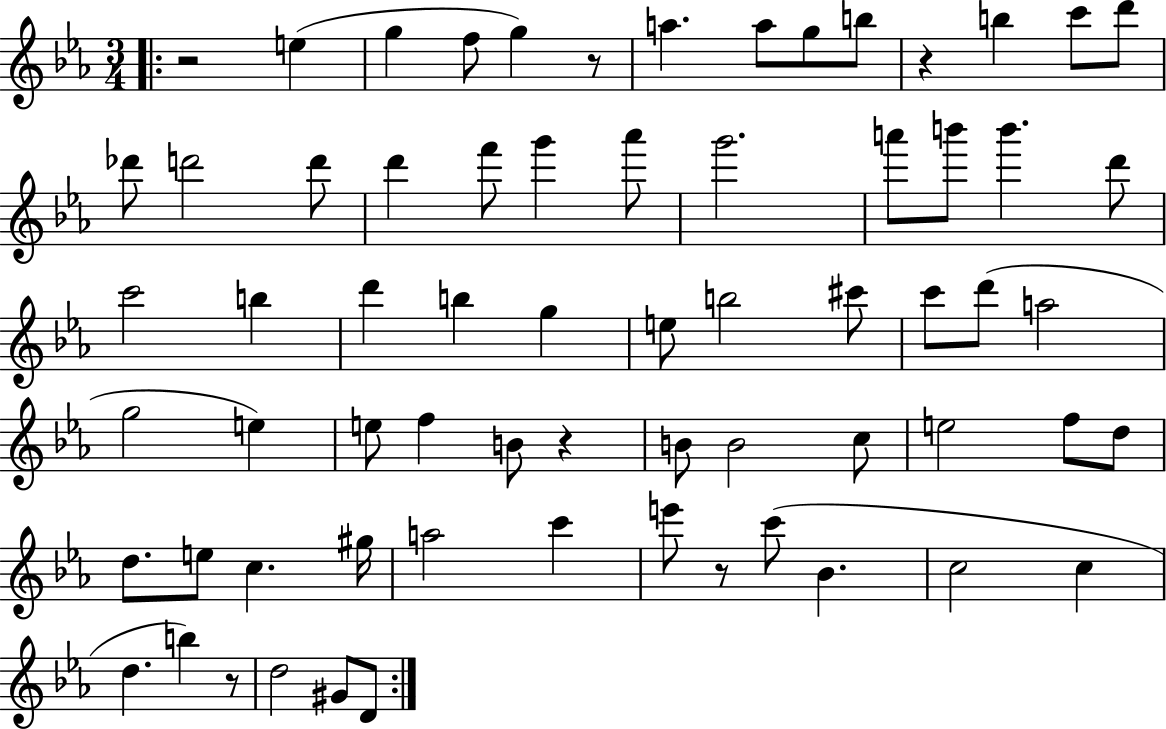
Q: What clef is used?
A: treble